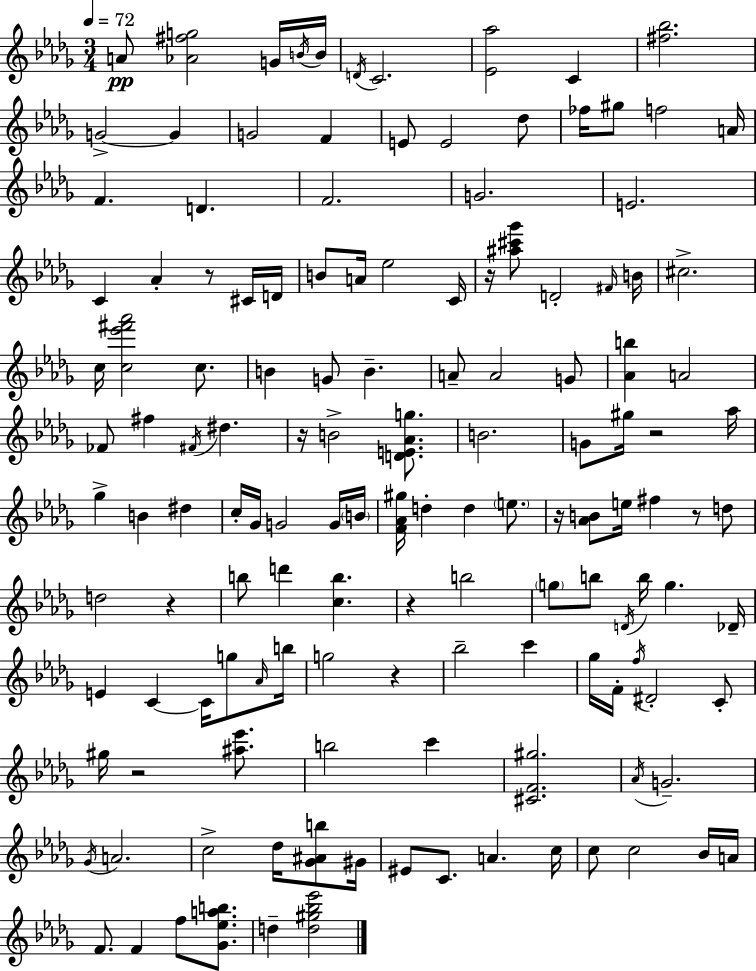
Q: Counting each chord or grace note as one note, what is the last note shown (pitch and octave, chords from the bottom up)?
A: [D5,G#5,Bb5,Eb6]